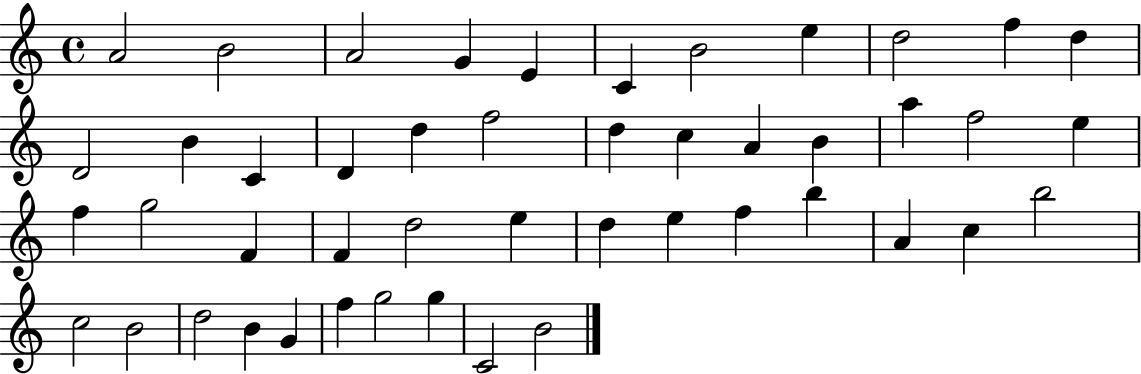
X:1
T:
M:C
L:1/8
K:C
A4 B4 | A4 G2 E2 | C2 B4 e2 | d4 f2 d2 |
D4 B2 C2 | D2 d2 f4 | d2 c2 A2 B2 | a2 f4 e2 |
f2 g4 F2 | F2 d4 e2 | d2 e2 f2 b2 | A2 c2 b4 |
c4 B4 | d4 B2 G2 | f2 g4 g2 | C4 B4 |]